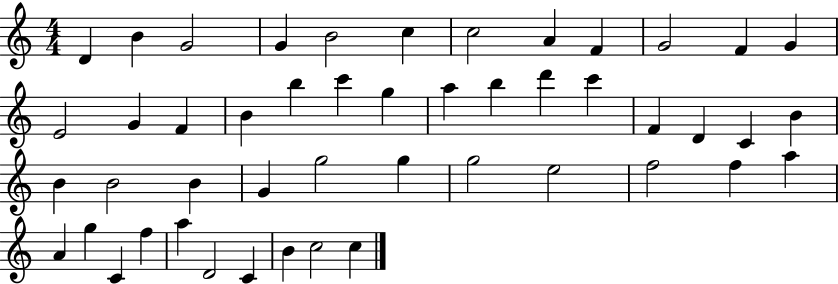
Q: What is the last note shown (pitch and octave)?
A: C5